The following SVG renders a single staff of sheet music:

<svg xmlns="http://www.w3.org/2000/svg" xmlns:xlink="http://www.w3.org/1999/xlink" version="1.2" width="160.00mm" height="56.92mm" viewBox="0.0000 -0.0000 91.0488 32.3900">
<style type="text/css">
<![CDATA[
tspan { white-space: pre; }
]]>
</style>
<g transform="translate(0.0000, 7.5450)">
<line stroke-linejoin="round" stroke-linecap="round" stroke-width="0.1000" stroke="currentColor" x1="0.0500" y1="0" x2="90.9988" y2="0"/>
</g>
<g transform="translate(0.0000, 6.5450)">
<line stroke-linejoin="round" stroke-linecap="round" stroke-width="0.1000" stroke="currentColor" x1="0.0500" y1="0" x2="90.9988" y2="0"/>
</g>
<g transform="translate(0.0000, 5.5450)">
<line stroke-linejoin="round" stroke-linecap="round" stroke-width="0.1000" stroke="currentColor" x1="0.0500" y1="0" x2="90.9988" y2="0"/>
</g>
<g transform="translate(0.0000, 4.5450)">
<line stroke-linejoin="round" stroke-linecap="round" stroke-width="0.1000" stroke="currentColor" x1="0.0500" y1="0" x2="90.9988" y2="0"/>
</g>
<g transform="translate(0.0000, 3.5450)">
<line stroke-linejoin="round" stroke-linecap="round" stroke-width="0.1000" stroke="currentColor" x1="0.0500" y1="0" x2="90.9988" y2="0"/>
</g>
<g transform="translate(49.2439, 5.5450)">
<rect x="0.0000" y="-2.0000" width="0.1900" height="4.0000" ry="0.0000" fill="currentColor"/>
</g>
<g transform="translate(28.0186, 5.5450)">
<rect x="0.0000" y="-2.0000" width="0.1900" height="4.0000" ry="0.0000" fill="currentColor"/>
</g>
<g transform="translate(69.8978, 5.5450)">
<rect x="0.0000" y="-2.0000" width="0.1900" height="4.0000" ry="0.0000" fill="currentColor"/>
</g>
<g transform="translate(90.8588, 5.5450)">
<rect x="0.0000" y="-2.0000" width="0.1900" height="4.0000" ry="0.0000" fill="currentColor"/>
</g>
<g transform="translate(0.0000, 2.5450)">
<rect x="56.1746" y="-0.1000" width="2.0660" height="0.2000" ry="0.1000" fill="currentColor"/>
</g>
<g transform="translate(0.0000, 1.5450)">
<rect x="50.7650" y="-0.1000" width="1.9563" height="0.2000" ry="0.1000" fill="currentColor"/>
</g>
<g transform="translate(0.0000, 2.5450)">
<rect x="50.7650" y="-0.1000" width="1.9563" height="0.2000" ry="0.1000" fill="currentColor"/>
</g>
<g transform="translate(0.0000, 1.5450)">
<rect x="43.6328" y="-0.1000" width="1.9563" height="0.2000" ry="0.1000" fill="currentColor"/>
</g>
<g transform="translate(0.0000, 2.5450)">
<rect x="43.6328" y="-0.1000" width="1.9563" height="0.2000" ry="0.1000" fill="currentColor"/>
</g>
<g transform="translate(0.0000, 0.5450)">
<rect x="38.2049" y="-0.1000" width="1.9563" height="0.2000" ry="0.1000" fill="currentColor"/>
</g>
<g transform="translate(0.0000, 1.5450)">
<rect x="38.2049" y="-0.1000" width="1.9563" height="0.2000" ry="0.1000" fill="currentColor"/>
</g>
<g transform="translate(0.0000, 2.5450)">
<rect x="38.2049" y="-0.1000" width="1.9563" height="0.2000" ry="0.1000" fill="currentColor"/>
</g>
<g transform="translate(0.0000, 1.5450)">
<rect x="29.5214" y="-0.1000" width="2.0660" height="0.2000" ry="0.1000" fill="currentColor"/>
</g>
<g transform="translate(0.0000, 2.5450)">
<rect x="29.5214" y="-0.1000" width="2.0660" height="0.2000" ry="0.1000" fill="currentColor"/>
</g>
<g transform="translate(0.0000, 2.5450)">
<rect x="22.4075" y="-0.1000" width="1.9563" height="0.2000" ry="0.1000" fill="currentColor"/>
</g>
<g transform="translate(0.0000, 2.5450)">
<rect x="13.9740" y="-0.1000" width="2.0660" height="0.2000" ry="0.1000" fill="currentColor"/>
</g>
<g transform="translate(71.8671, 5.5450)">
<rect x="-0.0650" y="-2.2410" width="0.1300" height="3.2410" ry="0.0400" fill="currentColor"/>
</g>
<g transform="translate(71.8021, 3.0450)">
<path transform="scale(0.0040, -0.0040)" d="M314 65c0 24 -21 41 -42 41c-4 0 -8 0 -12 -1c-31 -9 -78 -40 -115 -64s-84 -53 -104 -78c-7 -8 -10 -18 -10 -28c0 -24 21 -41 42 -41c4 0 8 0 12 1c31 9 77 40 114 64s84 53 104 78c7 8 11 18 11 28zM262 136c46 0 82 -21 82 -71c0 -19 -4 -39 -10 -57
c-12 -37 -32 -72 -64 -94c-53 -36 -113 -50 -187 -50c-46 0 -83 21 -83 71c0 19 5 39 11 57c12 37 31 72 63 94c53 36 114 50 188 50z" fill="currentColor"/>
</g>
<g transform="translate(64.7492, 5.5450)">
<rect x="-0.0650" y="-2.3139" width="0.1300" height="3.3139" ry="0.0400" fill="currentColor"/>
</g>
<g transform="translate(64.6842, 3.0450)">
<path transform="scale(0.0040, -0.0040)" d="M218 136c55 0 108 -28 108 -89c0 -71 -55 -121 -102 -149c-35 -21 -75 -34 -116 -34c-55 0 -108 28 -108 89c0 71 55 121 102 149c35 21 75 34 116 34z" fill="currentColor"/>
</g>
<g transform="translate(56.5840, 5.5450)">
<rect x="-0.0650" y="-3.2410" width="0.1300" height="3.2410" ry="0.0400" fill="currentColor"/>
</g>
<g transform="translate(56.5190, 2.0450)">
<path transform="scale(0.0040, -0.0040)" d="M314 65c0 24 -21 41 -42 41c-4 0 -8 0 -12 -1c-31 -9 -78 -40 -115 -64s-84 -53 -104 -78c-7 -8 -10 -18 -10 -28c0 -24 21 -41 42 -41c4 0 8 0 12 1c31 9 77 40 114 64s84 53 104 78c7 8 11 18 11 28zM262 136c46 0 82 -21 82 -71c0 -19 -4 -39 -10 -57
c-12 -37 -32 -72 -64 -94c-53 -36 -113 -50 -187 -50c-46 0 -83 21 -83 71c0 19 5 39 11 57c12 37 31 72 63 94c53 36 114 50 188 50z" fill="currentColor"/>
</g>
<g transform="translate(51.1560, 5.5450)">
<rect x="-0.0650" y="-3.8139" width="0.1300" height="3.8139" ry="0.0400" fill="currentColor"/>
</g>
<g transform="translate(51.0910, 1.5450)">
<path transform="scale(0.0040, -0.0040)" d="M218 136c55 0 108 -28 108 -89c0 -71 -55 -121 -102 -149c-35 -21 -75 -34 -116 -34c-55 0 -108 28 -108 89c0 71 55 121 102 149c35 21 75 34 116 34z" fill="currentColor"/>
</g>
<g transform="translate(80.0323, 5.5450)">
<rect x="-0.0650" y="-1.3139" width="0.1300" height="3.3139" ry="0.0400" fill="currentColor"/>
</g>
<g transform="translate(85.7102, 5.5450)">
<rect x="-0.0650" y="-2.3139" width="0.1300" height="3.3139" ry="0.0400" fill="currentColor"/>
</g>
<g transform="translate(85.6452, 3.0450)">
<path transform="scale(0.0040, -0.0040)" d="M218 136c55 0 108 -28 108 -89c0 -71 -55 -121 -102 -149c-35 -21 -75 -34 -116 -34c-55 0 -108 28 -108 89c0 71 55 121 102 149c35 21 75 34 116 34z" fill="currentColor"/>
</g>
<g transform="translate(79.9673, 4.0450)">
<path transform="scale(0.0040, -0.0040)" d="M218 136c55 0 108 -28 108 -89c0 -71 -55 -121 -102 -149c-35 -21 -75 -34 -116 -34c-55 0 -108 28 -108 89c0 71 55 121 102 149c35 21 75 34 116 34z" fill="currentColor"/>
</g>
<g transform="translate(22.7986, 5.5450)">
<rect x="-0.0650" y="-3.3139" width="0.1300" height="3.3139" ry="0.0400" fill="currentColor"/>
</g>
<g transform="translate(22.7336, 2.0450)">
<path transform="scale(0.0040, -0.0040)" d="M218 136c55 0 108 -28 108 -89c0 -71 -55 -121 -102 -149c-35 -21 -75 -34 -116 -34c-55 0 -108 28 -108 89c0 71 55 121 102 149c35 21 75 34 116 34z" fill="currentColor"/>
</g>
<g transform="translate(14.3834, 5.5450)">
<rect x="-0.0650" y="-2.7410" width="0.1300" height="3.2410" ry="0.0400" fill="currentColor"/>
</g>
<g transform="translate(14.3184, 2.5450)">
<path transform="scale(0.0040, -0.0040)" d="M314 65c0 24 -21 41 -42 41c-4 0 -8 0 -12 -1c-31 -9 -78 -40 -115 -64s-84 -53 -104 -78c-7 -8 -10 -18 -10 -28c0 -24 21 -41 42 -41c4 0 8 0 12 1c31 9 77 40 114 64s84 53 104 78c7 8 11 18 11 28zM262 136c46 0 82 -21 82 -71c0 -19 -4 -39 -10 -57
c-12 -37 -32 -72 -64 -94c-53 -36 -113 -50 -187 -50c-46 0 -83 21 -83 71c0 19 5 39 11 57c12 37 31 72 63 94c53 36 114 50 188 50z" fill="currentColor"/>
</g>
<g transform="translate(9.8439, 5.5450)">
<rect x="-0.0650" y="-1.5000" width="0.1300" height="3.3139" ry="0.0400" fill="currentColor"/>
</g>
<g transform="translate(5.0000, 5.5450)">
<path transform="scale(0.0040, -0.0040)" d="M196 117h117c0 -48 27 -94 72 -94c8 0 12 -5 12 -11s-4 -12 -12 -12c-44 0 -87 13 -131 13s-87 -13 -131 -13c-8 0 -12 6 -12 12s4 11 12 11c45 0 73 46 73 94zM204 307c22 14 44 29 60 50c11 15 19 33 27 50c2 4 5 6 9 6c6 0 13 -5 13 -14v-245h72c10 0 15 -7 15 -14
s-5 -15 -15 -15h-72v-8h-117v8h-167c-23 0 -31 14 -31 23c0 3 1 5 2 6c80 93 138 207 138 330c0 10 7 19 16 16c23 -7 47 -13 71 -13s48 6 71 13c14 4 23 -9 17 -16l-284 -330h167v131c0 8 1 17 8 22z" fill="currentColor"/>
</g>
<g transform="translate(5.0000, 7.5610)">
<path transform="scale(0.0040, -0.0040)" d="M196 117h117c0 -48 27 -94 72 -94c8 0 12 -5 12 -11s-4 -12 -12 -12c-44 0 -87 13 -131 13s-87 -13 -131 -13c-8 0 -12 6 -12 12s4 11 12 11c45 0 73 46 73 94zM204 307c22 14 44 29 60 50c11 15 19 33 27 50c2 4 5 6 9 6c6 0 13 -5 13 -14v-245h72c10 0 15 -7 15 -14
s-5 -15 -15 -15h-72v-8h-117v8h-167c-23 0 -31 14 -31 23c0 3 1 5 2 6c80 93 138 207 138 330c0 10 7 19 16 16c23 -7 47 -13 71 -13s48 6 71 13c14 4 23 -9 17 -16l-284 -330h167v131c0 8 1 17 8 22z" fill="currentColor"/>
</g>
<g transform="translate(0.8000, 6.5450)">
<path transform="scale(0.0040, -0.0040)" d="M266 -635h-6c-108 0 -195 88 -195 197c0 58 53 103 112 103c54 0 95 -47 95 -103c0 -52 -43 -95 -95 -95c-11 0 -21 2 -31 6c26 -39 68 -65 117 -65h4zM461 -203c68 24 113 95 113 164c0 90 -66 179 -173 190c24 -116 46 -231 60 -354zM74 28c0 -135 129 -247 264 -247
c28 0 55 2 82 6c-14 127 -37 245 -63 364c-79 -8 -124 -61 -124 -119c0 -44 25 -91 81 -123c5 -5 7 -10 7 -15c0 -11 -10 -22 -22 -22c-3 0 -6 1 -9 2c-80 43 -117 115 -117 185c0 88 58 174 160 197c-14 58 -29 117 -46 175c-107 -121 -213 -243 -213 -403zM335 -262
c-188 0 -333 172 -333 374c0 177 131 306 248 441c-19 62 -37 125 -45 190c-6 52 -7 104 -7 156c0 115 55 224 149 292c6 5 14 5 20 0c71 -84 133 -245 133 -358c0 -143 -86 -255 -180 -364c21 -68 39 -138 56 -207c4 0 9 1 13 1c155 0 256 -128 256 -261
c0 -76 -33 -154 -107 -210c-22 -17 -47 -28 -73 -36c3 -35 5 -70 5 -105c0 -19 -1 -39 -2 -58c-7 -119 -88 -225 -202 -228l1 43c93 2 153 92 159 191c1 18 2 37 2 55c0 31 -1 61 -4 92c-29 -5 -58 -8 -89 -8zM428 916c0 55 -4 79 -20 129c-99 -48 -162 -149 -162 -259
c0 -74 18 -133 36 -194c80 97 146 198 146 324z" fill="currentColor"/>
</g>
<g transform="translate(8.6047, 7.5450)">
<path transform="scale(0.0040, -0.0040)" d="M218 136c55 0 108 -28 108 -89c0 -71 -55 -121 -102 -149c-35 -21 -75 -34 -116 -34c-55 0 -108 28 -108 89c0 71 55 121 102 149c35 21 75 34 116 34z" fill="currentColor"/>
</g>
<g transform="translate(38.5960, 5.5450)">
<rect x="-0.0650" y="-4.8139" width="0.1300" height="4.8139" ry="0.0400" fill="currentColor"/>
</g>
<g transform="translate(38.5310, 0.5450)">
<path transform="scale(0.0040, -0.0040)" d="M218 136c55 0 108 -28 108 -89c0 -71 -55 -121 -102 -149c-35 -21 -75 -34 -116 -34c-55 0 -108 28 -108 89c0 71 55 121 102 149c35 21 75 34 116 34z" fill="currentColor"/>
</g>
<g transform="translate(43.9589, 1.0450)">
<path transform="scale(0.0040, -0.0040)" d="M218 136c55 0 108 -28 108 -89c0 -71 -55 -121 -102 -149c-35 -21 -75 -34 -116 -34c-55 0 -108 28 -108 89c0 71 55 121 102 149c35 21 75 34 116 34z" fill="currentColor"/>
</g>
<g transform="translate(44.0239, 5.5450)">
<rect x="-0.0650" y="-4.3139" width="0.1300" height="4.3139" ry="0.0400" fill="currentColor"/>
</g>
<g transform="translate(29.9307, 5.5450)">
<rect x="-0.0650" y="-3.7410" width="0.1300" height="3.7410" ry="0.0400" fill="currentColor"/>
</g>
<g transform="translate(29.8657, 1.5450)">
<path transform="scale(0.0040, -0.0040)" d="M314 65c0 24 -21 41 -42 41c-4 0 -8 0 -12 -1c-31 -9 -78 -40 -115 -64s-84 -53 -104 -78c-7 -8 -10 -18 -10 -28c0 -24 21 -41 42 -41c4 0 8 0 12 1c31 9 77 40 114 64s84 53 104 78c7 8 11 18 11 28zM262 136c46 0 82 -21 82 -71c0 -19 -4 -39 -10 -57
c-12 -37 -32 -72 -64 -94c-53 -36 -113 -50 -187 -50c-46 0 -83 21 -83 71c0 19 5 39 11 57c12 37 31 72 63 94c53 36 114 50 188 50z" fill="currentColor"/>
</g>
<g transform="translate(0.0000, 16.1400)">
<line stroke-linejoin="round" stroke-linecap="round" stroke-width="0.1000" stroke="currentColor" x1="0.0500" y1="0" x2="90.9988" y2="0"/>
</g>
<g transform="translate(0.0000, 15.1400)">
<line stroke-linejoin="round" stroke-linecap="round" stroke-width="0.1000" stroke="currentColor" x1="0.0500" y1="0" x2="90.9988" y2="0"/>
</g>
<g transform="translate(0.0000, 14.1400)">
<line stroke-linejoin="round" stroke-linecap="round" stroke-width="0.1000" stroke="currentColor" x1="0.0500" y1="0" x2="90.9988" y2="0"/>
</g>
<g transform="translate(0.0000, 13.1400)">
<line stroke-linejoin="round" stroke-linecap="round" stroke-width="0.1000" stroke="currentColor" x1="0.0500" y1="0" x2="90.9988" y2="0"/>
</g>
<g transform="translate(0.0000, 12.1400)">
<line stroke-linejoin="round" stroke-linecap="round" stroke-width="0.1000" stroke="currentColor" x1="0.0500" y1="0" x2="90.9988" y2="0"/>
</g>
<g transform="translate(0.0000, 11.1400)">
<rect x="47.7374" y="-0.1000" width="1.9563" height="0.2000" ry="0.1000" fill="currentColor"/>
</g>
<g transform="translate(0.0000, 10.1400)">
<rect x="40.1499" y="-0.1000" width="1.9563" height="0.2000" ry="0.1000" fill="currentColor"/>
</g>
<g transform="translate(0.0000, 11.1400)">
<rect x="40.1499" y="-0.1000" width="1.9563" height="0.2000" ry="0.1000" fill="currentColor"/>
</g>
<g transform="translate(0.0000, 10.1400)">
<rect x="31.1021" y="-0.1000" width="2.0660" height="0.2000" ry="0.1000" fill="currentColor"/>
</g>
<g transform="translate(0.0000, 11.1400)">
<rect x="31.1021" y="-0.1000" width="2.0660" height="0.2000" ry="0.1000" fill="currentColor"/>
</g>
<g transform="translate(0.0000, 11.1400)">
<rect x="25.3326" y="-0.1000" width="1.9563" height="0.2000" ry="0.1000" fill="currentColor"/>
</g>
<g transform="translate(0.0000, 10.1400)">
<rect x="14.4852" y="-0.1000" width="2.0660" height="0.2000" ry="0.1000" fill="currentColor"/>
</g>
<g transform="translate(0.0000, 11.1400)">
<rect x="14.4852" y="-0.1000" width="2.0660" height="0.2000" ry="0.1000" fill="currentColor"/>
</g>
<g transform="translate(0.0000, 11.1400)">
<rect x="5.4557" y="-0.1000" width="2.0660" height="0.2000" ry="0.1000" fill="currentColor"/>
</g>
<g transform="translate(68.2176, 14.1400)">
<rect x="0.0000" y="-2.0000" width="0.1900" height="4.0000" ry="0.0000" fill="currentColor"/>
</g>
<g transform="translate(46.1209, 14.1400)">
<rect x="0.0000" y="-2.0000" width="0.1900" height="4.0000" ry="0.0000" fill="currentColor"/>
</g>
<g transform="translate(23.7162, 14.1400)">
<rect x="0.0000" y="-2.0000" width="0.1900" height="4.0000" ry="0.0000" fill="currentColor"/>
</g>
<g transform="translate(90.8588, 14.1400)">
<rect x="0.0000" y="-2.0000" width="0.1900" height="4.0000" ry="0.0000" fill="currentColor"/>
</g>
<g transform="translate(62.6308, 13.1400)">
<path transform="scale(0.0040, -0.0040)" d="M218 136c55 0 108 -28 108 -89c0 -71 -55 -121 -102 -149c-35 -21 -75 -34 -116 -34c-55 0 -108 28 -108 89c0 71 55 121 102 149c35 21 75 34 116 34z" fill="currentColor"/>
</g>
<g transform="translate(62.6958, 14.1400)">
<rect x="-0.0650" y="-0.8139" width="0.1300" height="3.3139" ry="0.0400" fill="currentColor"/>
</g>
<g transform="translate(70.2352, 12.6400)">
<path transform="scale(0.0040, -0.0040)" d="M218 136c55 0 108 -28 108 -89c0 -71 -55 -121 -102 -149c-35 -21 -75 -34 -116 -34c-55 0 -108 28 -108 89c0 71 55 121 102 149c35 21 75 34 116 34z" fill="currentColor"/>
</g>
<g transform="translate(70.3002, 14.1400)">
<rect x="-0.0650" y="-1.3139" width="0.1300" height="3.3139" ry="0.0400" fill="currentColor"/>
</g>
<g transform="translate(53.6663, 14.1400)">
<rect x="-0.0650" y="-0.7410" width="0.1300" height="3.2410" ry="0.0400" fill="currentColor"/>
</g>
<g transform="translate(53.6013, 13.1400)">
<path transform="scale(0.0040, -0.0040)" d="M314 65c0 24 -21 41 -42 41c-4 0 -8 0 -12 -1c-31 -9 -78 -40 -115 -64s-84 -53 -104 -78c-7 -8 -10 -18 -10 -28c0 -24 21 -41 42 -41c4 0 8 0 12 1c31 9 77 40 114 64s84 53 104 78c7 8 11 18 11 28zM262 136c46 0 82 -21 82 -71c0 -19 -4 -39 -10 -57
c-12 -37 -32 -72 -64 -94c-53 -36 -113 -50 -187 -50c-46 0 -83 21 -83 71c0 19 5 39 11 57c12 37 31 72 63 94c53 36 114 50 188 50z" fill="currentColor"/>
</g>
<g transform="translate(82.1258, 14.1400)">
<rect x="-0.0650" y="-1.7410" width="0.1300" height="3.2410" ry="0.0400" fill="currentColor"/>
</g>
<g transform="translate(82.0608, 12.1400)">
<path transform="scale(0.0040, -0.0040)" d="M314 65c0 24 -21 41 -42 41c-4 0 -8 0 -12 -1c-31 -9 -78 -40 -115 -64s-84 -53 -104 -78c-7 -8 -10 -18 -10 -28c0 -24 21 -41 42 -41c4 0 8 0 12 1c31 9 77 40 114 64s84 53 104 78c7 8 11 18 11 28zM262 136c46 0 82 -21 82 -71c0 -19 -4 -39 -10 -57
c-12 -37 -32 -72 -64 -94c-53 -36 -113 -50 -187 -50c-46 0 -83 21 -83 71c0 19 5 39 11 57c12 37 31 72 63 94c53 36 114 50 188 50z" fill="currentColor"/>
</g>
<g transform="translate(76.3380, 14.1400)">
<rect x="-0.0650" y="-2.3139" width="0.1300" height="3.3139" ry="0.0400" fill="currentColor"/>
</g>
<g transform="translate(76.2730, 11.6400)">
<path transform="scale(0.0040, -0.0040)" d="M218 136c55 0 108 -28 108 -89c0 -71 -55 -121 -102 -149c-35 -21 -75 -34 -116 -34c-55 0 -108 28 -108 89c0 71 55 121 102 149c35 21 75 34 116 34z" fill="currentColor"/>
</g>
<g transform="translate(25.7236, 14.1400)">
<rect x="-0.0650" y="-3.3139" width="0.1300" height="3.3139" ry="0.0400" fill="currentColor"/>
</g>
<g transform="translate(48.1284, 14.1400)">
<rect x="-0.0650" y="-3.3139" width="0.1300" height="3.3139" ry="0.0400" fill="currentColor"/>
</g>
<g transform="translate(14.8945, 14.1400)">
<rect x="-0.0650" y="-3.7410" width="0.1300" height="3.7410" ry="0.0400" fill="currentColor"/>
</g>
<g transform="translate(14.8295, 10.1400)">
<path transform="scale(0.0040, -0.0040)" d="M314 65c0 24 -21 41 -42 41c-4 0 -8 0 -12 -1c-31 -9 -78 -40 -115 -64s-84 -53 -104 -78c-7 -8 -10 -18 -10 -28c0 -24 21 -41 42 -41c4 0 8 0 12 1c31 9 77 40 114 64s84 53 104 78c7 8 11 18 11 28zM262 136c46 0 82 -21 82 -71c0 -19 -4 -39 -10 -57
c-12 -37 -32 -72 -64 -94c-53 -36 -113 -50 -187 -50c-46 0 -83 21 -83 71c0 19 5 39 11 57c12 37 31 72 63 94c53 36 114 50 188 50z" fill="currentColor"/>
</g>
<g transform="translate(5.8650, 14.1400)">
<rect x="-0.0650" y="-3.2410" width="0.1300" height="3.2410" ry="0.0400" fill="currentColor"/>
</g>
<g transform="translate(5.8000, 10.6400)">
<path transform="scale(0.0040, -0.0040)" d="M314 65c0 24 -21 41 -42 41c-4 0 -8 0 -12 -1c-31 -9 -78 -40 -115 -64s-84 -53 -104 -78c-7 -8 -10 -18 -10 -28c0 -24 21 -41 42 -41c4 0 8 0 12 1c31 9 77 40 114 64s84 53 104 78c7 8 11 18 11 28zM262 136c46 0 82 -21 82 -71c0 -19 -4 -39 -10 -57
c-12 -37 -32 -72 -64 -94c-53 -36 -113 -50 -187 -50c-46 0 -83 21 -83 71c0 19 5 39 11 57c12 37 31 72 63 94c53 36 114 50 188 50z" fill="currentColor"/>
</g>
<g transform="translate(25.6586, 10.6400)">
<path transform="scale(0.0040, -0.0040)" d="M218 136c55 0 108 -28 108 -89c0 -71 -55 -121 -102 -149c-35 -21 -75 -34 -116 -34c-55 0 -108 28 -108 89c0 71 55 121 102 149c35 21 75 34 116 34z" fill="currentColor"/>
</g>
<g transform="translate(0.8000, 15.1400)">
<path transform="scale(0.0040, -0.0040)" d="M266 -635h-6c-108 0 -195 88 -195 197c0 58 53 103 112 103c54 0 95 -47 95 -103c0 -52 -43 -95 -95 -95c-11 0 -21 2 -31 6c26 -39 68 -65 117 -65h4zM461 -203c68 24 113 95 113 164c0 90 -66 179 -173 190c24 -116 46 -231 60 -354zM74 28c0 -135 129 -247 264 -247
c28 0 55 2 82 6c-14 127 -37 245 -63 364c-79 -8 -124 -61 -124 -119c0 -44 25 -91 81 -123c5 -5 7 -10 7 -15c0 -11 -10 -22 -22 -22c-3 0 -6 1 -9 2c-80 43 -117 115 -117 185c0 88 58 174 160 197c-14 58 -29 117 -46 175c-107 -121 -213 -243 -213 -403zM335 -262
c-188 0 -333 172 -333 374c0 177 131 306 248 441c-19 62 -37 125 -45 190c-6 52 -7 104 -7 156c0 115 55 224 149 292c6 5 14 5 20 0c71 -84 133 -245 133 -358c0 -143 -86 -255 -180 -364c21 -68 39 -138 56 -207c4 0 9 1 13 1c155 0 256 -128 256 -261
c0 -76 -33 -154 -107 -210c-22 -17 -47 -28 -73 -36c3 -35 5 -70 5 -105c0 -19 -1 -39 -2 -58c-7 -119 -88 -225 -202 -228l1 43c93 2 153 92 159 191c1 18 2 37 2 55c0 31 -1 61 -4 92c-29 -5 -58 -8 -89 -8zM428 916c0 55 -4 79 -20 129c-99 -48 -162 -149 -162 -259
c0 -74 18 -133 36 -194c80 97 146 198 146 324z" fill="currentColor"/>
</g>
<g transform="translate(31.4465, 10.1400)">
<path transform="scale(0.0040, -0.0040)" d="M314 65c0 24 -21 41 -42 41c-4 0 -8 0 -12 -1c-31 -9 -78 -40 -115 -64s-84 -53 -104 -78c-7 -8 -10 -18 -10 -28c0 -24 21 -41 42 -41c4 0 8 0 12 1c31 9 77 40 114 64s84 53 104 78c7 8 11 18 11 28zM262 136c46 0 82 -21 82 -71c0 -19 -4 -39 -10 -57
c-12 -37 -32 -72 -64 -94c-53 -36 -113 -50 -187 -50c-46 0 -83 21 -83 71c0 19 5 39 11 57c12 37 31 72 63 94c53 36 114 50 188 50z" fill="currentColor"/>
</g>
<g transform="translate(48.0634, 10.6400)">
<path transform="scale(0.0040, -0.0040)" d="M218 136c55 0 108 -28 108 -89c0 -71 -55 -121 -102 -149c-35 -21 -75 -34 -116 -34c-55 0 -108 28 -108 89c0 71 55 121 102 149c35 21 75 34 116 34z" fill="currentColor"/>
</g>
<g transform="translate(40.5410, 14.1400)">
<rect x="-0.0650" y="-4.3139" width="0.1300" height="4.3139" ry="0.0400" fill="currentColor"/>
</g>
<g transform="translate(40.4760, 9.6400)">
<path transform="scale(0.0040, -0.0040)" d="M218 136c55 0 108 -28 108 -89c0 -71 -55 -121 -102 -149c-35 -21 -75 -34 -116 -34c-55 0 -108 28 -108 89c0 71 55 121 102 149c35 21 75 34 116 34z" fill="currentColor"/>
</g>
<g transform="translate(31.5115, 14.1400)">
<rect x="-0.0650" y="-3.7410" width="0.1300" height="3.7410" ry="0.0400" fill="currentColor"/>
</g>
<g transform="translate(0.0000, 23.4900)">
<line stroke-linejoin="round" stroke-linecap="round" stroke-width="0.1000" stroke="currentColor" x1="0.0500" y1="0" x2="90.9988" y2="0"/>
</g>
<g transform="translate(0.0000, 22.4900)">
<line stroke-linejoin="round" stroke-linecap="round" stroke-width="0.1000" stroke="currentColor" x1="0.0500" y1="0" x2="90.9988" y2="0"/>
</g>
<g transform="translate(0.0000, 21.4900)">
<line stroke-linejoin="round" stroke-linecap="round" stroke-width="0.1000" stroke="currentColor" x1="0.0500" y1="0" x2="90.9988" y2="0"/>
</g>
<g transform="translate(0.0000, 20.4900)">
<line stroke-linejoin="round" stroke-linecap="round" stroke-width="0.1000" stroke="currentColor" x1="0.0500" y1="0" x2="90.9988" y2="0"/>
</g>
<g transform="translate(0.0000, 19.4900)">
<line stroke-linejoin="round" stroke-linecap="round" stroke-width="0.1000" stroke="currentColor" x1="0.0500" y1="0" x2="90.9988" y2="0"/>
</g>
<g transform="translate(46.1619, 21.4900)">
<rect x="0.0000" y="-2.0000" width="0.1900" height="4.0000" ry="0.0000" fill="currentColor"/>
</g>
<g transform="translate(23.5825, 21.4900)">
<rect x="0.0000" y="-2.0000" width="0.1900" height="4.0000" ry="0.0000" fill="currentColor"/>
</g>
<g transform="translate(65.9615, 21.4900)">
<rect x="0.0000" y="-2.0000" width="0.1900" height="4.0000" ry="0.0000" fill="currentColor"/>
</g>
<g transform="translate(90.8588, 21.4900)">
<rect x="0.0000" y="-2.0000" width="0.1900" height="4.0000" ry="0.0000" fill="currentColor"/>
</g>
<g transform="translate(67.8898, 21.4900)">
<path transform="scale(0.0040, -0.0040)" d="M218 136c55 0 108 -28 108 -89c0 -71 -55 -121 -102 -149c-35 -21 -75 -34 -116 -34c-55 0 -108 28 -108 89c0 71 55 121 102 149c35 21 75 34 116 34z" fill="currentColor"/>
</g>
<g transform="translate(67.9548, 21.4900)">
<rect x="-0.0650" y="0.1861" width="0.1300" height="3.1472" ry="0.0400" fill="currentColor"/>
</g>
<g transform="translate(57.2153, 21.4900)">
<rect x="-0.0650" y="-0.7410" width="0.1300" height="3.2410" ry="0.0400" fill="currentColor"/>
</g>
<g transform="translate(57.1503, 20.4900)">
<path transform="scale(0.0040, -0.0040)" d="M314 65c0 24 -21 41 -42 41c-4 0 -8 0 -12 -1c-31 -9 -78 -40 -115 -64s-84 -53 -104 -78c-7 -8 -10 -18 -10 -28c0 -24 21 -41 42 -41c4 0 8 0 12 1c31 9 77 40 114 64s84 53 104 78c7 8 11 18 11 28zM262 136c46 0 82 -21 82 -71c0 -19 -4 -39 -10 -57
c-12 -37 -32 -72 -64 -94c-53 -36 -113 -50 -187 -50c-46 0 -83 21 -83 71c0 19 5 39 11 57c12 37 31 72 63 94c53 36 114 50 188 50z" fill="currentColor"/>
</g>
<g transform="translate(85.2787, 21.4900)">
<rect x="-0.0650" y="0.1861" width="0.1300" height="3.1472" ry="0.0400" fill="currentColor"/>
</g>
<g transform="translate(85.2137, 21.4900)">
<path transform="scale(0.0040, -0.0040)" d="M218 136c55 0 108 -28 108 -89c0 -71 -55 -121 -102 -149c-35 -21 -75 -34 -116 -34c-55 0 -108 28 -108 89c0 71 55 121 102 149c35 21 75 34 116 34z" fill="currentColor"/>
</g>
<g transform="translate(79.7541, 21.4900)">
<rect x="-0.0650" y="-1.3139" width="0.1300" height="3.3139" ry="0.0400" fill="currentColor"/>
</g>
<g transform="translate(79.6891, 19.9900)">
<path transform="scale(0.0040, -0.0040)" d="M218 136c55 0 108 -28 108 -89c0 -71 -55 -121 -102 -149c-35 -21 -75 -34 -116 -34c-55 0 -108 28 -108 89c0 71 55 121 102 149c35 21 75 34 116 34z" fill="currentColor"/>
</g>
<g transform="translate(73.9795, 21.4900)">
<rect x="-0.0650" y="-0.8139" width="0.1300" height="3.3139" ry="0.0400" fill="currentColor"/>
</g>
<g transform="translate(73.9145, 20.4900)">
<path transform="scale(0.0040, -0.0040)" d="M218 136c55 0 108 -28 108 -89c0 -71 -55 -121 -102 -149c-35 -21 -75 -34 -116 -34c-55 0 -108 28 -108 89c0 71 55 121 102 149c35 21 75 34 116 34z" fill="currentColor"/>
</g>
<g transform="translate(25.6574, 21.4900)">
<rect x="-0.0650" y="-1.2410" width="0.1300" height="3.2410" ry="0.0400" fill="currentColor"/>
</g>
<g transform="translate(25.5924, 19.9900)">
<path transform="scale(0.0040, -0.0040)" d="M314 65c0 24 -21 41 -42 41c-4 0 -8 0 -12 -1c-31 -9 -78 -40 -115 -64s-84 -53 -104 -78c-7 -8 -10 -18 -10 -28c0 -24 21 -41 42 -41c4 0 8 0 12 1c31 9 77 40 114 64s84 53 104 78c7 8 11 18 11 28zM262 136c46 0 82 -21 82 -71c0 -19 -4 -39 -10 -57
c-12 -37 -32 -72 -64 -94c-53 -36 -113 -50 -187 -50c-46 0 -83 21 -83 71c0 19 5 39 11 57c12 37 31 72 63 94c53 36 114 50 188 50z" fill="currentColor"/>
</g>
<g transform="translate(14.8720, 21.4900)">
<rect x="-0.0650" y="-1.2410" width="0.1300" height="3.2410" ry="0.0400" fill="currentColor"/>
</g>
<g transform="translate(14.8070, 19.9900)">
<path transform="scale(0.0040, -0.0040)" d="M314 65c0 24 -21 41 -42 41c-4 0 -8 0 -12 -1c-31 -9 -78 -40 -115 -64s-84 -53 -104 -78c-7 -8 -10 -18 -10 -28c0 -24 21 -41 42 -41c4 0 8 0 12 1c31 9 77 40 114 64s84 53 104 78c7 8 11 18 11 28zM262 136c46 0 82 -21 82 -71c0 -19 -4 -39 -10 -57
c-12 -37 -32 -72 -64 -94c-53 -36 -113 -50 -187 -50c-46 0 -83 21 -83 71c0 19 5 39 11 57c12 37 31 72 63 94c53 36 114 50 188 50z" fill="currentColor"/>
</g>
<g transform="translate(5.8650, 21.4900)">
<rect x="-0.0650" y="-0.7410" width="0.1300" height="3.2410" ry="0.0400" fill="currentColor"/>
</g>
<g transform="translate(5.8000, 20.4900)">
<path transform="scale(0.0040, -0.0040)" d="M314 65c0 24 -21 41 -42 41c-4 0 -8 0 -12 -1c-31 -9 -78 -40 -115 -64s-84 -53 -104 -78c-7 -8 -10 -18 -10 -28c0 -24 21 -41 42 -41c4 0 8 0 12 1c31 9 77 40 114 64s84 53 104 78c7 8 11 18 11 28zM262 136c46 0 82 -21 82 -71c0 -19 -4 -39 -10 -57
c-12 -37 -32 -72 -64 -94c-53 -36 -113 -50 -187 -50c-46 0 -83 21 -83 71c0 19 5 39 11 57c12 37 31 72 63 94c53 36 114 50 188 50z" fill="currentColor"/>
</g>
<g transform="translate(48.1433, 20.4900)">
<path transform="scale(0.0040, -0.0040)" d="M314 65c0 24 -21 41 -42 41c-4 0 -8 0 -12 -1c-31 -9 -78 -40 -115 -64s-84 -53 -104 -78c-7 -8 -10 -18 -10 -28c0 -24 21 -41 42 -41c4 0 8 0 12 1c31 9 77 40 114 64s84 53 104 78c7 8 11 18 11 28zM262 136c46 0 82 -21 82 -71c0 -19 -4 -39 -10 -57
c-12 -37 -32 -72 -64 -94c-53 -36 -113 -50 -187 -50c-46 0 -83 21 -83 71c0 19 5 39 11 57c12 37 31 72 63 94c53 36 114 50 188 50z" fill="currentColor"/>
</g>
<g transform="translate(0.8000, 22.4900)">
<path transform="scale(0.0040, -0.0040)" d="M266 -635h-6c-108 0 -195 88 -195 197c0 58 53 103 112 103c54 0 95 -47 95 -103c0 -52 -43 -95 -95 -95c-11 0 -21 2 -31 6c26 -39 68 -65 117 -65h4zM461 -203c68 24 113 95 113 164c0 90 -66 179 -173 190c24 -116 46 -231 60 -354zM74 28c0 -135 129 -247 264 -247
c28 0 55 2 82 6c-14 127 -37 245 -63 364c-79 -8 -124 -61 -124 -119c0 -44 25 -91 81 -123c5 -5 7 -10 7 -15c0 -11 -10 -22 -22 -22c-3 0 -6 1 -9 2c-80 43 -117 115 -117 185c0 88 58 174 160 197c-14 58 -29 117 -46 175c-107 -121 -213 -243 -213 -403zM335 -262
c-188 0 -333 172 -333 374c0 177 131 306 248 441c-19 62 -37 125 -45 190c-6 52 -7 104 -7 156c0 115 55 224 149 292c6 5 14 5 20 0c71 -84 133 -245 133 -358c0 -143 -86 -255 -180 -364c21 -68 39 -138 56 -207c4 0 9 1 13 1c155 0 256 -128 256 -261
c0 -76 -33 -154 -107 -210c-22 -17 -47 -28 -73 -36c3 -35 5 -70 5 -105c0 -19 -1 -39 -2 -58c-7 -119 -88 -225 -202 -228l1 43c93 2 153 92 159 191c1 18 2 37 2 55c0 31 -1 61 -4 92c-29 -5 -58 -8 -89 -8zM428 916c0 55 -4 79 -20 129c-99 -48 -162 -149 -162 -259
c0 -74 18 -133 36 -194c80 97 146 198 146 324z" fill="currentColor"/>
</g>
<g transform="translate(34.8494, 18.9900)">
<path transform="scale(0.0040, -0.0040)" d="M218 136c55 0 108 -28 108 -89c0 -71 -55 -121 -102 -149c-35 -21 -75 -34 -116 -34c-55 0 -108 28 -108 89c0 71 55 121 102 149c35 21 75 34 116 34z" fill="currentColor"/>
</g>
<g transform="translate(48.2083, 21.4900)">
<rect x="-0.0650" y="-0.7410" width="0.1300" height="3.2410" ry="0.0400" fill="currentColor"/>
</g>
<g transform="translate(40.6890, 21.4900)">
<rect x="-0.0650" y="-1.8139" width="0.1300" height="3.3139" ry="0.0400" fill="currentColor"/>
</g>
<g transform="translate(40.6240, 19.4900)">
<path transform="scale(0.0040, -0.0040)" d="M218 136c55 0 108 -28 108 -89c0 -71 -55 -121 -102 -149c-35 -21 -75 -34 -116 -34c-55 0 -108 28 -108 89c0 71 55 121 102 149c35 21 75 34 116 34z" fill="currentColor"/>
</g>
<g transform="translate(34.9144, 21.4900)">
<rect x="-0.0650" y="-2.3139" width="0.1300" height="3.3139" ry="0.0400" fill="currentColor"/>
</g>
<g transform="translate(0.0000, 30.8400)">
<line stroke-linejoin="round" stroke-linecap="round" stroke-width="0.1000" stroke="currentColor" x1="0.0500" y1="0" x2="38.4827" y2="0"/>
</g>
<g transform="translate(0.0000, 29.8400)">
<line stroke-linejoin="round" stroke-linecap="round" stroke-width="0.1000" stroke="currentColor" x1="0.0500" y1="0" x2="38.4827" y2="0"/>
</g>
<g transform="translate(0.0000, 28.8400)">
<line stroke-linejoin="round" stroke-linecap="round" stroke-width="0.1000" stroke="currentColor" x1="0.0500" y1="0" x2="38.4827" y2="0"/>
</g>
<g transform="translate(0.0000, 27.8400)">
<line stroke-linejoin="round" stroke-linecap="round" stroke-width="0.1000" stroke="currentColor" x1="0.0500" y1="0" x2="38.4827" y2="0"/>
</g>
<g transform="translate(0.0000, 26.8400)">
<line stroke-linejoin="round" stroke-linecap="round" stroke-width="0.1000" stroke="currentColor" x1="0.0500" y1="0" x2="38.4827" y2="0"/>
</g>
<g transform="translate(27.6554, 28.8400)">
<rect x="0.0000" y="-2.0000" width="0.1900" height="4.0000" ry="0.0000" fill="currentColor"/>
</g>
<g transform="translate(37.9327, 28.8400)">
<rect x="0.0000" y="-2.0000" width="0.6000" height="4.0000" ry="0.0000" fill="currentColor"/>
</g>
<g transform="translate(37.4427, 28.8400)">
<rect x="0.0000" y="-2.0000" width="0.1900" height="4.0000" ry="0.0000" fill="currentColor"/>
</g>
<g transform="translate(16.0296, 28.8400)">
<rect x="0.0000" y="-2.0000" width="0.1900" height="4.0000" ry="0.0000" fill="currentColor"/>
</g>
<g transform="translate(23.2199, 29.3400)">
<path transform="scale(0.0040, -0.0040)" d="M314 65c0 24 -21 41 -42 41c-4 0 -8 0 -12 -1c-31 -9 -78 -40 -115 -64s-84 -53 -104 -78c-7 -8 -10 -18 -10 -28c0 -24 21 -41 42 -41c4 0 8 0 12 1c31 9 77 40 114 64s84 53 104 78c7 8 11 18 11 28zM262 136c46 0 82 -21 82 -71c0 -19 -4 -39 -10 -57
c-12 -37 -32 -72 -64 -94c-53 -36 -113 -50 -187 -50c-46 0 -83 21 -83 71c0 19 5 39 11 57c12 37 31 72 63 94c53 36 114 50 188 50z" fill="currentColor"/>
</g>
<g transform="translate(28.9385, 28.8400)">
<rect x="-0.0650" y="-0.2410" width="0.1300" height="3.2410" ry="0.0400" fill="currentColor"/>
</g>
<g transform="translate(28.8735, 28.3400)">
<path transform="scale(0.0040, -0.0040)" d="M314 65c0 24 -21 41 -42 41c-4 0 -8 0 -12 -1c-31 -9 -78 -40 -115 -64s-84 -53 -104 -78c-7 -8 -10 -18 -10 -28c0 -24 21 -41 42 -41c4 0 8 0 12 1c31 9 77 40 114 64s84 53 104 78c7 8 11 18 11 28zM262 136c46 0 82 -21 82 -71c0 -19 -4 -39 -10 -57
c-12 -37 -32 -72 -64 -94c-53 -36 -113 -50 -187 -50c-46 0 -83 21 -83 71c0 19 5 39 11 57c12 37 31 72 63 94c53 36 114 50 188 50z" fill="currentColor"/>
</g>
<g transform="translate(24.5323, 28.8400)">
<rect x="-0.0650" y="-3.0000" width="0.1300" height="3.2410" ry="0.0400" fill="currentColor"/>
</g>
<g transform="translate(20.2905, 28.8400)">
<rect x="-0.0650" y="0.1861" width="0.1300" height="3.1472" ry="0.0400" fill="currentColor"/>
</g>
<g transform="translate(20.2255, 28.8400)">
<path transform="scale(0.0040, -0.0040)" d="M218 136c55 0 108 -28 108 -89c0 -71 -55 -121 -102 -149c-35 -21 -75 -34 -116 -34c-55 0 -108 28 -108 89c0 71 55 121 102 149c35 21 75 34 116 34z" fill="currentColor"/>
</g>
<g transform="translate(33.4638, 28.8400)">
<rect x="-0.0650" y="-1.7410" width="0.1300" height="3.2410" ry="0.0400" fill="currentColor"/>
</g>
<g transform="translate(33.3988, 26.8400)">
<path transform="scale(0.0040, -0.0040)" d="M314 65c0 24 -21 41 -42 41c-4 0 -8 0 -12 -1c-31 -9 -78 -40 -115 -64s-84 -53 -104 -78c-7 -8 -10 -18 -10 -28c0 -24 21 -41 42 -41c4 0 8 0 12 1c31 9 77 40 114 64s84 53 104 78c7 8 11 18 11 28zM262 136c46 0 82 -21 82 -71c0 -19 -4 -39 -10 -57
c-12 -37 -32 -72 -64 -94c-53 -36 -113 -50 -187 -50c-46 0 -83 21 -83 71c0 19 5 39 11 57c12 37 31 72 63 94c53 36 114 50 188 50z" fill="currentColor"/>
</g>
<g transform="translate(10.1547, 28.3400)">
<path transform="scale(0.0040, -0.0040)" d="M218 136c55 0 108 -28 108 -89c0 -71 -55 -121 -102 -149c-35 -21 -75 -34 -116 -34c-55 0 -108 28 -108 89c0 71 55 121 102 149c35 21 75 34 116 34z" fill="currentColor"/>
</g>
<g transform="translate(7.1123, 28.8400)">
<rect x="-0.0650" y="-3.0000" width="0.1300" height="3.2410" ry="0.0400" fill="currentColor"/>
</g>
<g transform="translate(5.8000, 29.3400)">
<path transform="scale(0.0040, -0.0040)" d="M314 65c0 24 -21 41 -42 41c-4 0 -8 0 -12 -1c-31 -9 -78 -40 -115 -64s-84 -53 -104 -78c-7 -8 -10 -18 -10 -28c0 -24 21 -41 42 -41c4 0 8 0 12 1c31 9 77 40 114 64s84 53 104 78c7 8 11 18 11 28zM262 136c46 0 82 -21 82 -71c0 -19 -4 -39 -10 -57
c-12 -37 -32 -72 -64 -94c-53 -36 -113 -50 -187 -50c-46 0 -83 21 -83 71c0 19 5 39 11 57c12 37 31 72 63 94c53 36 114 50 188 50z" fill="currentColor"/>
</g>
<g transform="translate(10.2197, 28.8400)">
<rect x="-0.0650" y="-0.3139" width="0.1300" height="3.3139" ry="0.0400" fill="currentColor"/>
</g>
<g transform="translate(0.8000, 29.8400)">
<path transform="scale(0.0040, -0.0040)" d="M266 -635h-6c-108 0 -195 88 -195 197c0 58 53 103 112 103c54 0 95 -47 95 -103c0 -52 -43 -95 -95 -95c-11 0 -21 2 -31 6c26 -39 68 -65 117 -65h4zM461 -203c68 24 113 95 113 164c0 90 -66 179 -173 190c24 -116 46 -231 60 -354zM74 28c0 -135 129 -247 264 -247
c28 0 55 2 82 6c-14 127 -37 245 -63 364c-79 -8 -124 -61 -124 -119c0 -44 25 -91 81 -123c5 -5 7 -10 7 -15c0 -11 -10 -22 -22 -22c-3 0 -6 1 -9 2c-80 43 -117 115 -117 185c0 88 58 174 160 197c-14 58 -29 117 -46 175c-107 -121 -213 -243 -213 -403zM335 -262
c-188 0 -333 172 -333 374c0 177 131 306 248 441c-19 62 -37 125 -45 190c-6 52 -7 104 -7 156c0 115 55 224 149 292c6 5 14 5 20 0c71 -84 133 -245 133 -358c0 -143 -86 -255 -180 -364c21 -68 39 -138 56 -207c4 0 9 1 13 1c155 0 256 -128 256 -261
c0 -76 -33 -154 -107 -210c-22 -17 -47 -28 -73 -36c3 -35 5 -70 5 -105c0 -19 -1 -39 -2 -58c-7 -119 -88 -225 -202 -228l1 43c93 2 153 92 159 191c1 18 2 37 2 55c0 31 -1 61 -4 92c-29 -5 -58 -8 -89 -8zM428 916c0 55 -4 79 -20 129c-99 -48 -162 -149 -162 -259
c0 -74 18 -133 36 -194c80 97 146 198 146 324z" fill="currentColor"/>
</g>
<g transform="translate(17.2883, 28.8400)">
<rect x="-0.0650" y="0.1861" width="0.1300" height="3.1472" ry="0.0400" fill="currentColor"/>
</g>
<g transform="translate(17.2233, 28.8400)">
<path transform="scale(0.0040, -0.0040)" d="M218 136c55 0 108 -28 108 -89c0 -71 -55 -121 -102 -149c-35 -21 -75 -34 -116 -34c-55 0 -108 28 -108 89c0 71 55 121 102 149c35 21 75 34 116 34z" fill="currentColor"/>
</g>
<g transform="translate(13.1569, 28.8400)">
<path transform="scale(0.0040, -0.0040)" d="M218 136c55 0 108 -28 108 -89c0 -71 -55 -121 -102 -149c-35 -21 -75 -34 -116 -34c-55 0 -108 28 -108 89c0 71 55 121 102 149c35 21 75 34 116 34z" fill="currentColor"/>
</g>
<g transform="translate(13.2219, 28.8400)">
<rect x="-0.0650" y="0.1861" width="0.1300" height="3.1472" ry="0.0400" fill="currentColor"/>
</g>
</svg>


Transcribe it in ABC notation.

X:1
T:
M:4/4
L:1/8
K:C
E2 a4 b2 | c'4 e'2 d'2 | c'2 b4 g2 | g4 e2 g2 |
b4 c'4 | b2 c'4 d'2 | b2 d4 d2 | e2 g2 f4 |
d4 e4 | e4 g2 f2 | d4 d4 | B2 d2 e2 B2 |
A4 c2 B2 | B2 B2 A4 | c4 f4 |]